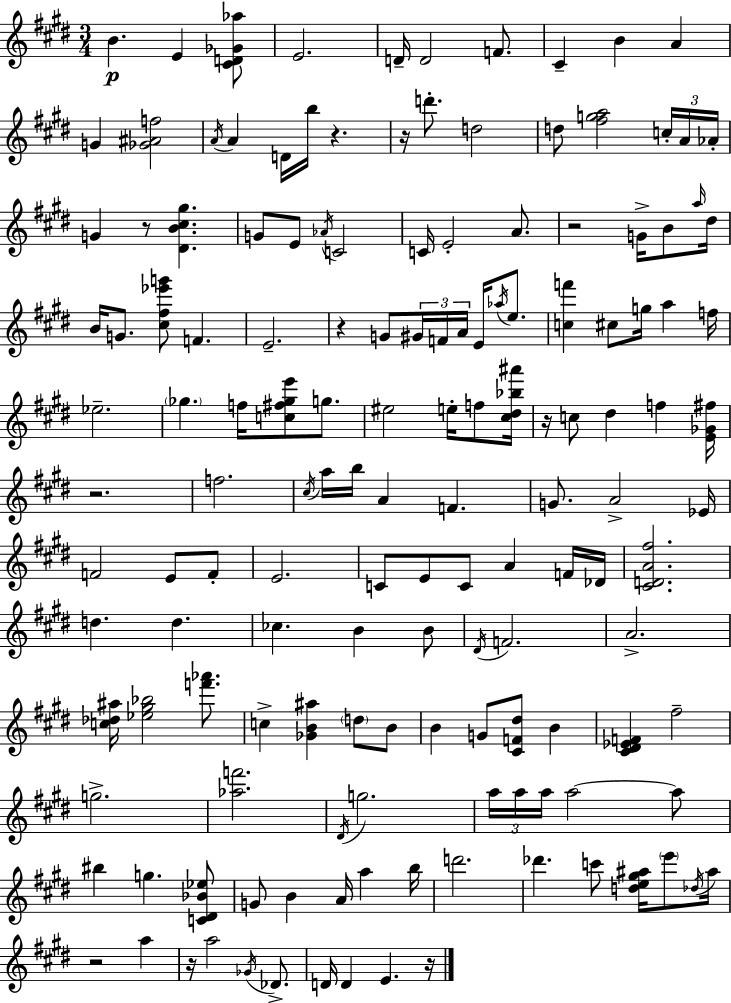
X:1
T:
M:3/4
L:1/8
K:E
!p!B3 E2 [C=D_G_a] | E6 | !tenuto!=D/2 =D4 =F3/2 | !tenuto!C2 B2 A2 |
=G2 [_G^A=f]4 | {/A/2} A2 =D/2 b/2 z3 | z/2 .=d'3/2 =d4 | =d [f=ga]4 (3.=c/2 A/2 ._A/2 |
=G2 z [DBc^g]3 | =G E {/_A/2} =C4 | =C/2 .E4 A3/2 | z4 !accent!=G/2 B {a/2} d/2 |
B/2 =G3/2 [cf_e'=g'] =F3 | !tenuto!E6 | z2 =G (3^G/2 =F/2 A/2 E/2 {/_a/2} e3/2 | [=c=f']2 ^c =g/2 a2 =f/2 |
!tenuto!_e6 | _g3 =f/2 [=c^f_ge'] =g3/2 | ^e4 .=e/2 =f [cd_b^a']/2 | z/2 =c d2 =f2 [E_G^f]/2 |
z6 | =f6 | {/c/2} a/2 b/2 A2 =F3 | =G3/2 !accent!A4 _E/2 |
=F4 E .=F | E6 | =C E =C A2 =F/2 _D/2 | [C=DAf]6 |
=d3 =d3 | _c3 B2 B | {/D/2} =F6 | !accent!A6 |
[=c_d^a]/2 [_eg_b]4 [=f'_a']3/2 | !accent!=c2 [_GB^a]2 =d B | B2 =G [C=Fd] B2 | [CD_E=F]2 !tenuto!^f4 |
!accent!=g6 | [_a=f']6 | {/D/2} =g6 | (3a/2 a/2 a/2 a4- a |
^b2 =g3 [=CD_B_e] | =G B2 A/2 a2 b/2 | =d'6 | _d'3 =c' [=deg^a]/2 e' {/_d/2} ^a/2 |
z4 a2 | z/2 a4 {/_G/2} !accent!_D3/2 | =D/2 =D2 E3 z/2 |]